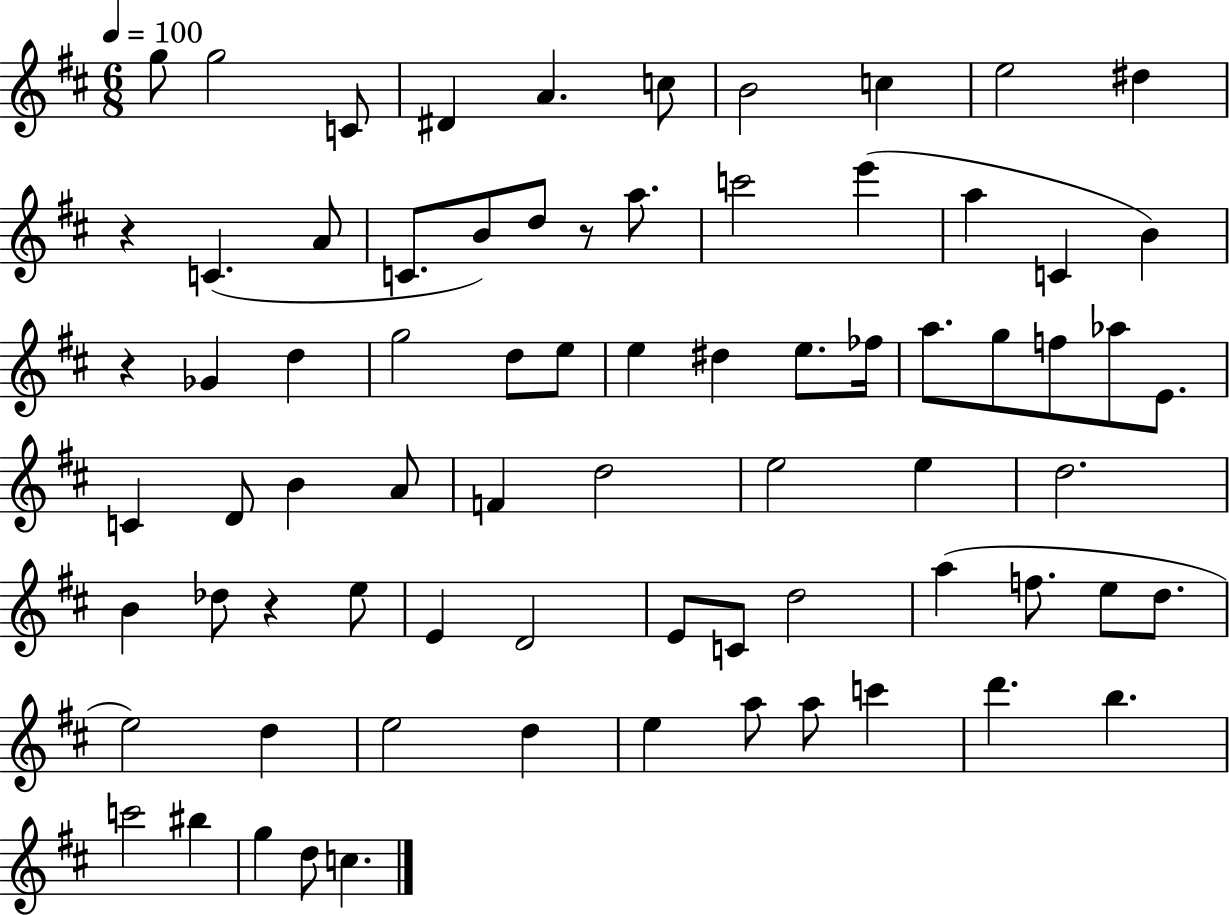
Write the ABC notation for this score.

X:1
T:
M:6/8
L:1/8
Q:1/4=100
K:D
g g4 =C | ^D2 A3 =c | B4 =c2 | e4 ^d2 |
z2 (=C3 A | =C3/2 B) d z a3/2 | =c'4 (e'2 | a2 =C2 B2) |
z2 _G2 d2 | g4 d e | e2 ^d2 e3/2 _f/2 | a3/2 g =f _a E3/2 |
=C2 D B2 A | =F2 d4 | e4 e2 | d6 |
B2 _d z2 e | E2 D4 | E =C d4 | (a2 =f3/2 e d3/2 |
e4) d2 | e4 d2 | e2 a a =c'2 | d'3 b3 |
=c'4 ^b2 | g2 d =c3 |]